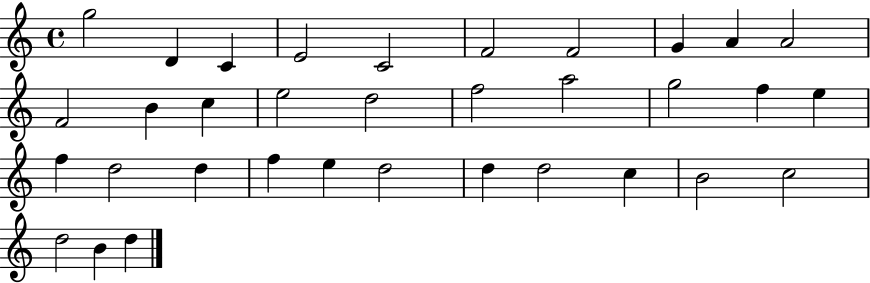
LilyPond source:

{
  \clef treble
  \time 4/4
  \defaultTimeSignature
  \key c \major
  g''2 d'4 c'4 | e'2 c'2 | f'2 f'2 | g'4 a'4 a'2 | \break f'2 b'4 c''4 | e''2 d''2 | f''2 a''2 | g''2 f''4 e''4 | \break f''4 d''2 d''4 | f''4 e''4 d''2 | d''4 d''2 c''4 | b'2 c''2 | \break d''2 b'4 d''4 | \bar "|."
}